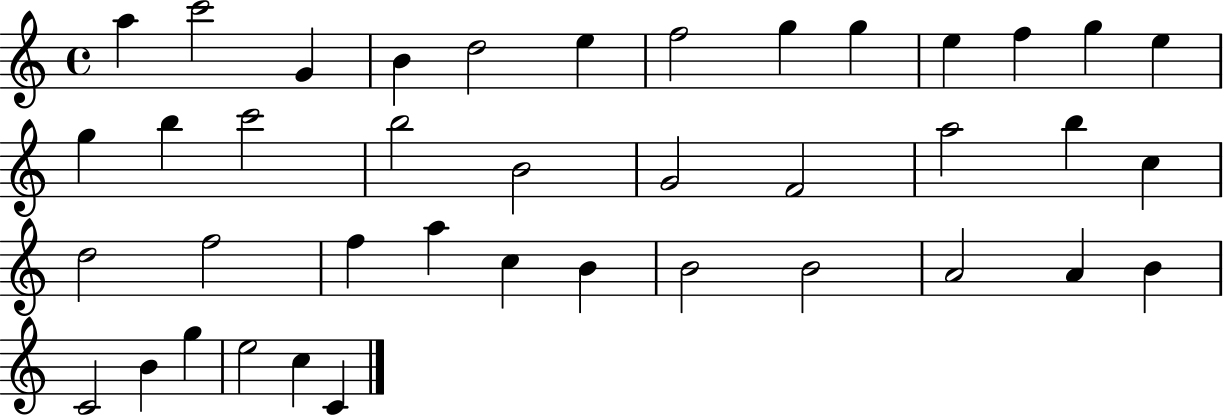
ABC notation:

X:1
T:
M:C
L:1/8
K:C
a2 c'4 G2 | B2 d4 e2 | f4 g2 g2 | e2 f2 g2 e2 |
g2 b2 c'4 | b4 B4 | G4 F4 | a4 b2 c2 |
d4 f4 | f2 a2 c2 B2 | B4 B4 | A4 A2 B2 |
C4 B2 g2 | e4 c2 C2 |]